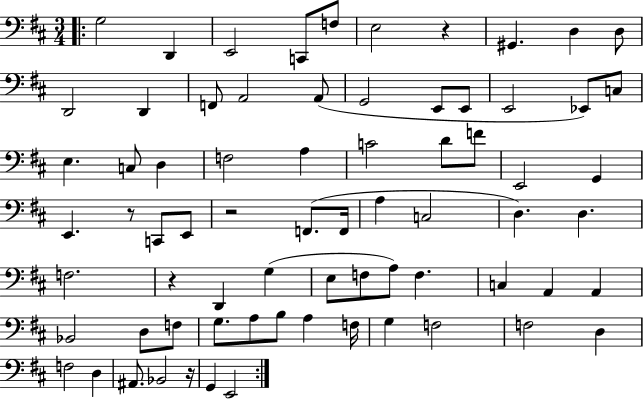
{
  \clef bass
  \numericTimeSignature
  \time 3/4
  \key d \major
  \repeat volta 2 { \bar ".|:" g2 d,4 | e,2 c,8 f8 | e2 r4 | gis,4. d4 d8 | \break d,2 d,4 | f,8 a,2 a,8( | g,2 e,8 e,8 | e,2 ees,8) c8 | \break e4. c8 d4 | f2 a4 | c'2 d'8 f'8 | e,2 g,4 | \break e,4. r8 c,8 e,8 | r2 f,8.( f,16 | a4 c2 | d4.) d4. | \break f2. | r4 d,4 g4( | e8 f8 a8) f4. | c4 a,4 a,4 | \break bes,2 d8 f8 | g8. a8 b8 a4 f16 | g4 f2 | f2 d4 | \break f2 d4 | ais,8. bes,2 r16 | g,4 e,2 | }
}